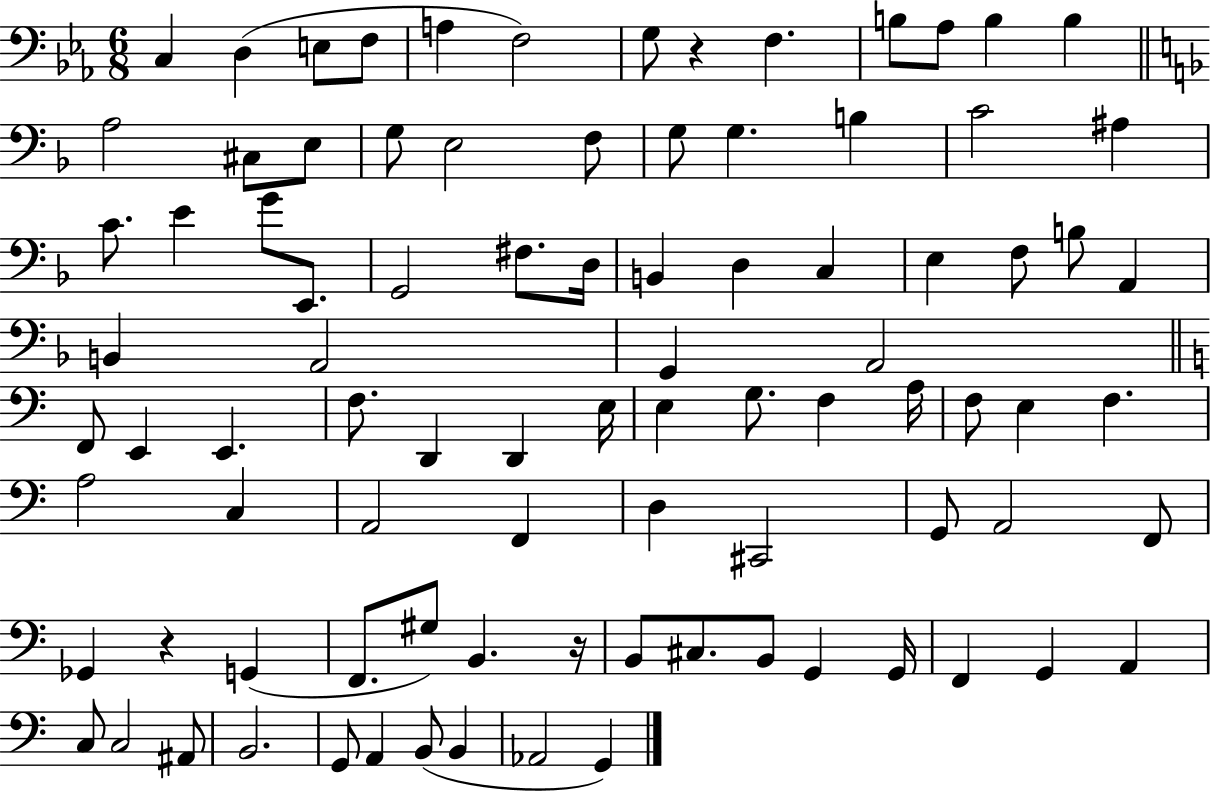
X:1
T:
M:6/8
L:1/8
K:Eb clef=bass
C,2 (D,2 =E, F, | =A,2 F,4) | G, z2 F,3 | =B, A, =B,2 =B,2 ||
K:F clef=bass
A,4 ^C, E, | G, E,4 F, | G, G,3 =B,2 | C4 ^A,2 |
C3/2 E2 G E,,3/2 | G,,4 ^F,3/2 D,/2 | =B,,2 D,2 C,2 | E,2 F, =B, A,,2 |
=B,,2 A,,4 | G,,2 A,,4 ||
K:C clef=bass
F,, E,,2 E,,3 | F,3/2 D,,2 D,,2 E,/2 | E,2 G,3/2 F,2 A,/2 | F, E,2 F,3 |
A,4 C,2 | A,,4 F,,2 | D,2 ^C,,4 | G,, A,,4 F,, |
_G,,2 z2 (=G,,2 | F,,3/2 ^G,) B,,3 z/2 | B,, ^C,3/2 B,, G,,2 G,,/2 | F,,2 G,,2 A,,2 |
C, C,4 ^A,, | B,,6 | G,, A,,2 (B,, B,,2 | _A,,4 G,,2) |]